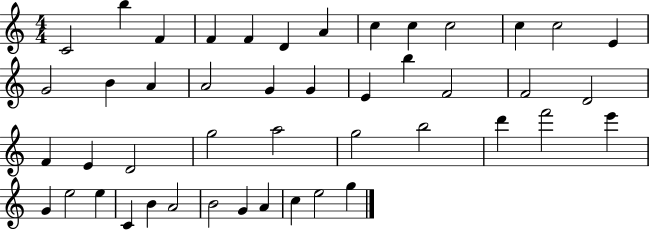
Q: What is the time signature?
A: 4/4